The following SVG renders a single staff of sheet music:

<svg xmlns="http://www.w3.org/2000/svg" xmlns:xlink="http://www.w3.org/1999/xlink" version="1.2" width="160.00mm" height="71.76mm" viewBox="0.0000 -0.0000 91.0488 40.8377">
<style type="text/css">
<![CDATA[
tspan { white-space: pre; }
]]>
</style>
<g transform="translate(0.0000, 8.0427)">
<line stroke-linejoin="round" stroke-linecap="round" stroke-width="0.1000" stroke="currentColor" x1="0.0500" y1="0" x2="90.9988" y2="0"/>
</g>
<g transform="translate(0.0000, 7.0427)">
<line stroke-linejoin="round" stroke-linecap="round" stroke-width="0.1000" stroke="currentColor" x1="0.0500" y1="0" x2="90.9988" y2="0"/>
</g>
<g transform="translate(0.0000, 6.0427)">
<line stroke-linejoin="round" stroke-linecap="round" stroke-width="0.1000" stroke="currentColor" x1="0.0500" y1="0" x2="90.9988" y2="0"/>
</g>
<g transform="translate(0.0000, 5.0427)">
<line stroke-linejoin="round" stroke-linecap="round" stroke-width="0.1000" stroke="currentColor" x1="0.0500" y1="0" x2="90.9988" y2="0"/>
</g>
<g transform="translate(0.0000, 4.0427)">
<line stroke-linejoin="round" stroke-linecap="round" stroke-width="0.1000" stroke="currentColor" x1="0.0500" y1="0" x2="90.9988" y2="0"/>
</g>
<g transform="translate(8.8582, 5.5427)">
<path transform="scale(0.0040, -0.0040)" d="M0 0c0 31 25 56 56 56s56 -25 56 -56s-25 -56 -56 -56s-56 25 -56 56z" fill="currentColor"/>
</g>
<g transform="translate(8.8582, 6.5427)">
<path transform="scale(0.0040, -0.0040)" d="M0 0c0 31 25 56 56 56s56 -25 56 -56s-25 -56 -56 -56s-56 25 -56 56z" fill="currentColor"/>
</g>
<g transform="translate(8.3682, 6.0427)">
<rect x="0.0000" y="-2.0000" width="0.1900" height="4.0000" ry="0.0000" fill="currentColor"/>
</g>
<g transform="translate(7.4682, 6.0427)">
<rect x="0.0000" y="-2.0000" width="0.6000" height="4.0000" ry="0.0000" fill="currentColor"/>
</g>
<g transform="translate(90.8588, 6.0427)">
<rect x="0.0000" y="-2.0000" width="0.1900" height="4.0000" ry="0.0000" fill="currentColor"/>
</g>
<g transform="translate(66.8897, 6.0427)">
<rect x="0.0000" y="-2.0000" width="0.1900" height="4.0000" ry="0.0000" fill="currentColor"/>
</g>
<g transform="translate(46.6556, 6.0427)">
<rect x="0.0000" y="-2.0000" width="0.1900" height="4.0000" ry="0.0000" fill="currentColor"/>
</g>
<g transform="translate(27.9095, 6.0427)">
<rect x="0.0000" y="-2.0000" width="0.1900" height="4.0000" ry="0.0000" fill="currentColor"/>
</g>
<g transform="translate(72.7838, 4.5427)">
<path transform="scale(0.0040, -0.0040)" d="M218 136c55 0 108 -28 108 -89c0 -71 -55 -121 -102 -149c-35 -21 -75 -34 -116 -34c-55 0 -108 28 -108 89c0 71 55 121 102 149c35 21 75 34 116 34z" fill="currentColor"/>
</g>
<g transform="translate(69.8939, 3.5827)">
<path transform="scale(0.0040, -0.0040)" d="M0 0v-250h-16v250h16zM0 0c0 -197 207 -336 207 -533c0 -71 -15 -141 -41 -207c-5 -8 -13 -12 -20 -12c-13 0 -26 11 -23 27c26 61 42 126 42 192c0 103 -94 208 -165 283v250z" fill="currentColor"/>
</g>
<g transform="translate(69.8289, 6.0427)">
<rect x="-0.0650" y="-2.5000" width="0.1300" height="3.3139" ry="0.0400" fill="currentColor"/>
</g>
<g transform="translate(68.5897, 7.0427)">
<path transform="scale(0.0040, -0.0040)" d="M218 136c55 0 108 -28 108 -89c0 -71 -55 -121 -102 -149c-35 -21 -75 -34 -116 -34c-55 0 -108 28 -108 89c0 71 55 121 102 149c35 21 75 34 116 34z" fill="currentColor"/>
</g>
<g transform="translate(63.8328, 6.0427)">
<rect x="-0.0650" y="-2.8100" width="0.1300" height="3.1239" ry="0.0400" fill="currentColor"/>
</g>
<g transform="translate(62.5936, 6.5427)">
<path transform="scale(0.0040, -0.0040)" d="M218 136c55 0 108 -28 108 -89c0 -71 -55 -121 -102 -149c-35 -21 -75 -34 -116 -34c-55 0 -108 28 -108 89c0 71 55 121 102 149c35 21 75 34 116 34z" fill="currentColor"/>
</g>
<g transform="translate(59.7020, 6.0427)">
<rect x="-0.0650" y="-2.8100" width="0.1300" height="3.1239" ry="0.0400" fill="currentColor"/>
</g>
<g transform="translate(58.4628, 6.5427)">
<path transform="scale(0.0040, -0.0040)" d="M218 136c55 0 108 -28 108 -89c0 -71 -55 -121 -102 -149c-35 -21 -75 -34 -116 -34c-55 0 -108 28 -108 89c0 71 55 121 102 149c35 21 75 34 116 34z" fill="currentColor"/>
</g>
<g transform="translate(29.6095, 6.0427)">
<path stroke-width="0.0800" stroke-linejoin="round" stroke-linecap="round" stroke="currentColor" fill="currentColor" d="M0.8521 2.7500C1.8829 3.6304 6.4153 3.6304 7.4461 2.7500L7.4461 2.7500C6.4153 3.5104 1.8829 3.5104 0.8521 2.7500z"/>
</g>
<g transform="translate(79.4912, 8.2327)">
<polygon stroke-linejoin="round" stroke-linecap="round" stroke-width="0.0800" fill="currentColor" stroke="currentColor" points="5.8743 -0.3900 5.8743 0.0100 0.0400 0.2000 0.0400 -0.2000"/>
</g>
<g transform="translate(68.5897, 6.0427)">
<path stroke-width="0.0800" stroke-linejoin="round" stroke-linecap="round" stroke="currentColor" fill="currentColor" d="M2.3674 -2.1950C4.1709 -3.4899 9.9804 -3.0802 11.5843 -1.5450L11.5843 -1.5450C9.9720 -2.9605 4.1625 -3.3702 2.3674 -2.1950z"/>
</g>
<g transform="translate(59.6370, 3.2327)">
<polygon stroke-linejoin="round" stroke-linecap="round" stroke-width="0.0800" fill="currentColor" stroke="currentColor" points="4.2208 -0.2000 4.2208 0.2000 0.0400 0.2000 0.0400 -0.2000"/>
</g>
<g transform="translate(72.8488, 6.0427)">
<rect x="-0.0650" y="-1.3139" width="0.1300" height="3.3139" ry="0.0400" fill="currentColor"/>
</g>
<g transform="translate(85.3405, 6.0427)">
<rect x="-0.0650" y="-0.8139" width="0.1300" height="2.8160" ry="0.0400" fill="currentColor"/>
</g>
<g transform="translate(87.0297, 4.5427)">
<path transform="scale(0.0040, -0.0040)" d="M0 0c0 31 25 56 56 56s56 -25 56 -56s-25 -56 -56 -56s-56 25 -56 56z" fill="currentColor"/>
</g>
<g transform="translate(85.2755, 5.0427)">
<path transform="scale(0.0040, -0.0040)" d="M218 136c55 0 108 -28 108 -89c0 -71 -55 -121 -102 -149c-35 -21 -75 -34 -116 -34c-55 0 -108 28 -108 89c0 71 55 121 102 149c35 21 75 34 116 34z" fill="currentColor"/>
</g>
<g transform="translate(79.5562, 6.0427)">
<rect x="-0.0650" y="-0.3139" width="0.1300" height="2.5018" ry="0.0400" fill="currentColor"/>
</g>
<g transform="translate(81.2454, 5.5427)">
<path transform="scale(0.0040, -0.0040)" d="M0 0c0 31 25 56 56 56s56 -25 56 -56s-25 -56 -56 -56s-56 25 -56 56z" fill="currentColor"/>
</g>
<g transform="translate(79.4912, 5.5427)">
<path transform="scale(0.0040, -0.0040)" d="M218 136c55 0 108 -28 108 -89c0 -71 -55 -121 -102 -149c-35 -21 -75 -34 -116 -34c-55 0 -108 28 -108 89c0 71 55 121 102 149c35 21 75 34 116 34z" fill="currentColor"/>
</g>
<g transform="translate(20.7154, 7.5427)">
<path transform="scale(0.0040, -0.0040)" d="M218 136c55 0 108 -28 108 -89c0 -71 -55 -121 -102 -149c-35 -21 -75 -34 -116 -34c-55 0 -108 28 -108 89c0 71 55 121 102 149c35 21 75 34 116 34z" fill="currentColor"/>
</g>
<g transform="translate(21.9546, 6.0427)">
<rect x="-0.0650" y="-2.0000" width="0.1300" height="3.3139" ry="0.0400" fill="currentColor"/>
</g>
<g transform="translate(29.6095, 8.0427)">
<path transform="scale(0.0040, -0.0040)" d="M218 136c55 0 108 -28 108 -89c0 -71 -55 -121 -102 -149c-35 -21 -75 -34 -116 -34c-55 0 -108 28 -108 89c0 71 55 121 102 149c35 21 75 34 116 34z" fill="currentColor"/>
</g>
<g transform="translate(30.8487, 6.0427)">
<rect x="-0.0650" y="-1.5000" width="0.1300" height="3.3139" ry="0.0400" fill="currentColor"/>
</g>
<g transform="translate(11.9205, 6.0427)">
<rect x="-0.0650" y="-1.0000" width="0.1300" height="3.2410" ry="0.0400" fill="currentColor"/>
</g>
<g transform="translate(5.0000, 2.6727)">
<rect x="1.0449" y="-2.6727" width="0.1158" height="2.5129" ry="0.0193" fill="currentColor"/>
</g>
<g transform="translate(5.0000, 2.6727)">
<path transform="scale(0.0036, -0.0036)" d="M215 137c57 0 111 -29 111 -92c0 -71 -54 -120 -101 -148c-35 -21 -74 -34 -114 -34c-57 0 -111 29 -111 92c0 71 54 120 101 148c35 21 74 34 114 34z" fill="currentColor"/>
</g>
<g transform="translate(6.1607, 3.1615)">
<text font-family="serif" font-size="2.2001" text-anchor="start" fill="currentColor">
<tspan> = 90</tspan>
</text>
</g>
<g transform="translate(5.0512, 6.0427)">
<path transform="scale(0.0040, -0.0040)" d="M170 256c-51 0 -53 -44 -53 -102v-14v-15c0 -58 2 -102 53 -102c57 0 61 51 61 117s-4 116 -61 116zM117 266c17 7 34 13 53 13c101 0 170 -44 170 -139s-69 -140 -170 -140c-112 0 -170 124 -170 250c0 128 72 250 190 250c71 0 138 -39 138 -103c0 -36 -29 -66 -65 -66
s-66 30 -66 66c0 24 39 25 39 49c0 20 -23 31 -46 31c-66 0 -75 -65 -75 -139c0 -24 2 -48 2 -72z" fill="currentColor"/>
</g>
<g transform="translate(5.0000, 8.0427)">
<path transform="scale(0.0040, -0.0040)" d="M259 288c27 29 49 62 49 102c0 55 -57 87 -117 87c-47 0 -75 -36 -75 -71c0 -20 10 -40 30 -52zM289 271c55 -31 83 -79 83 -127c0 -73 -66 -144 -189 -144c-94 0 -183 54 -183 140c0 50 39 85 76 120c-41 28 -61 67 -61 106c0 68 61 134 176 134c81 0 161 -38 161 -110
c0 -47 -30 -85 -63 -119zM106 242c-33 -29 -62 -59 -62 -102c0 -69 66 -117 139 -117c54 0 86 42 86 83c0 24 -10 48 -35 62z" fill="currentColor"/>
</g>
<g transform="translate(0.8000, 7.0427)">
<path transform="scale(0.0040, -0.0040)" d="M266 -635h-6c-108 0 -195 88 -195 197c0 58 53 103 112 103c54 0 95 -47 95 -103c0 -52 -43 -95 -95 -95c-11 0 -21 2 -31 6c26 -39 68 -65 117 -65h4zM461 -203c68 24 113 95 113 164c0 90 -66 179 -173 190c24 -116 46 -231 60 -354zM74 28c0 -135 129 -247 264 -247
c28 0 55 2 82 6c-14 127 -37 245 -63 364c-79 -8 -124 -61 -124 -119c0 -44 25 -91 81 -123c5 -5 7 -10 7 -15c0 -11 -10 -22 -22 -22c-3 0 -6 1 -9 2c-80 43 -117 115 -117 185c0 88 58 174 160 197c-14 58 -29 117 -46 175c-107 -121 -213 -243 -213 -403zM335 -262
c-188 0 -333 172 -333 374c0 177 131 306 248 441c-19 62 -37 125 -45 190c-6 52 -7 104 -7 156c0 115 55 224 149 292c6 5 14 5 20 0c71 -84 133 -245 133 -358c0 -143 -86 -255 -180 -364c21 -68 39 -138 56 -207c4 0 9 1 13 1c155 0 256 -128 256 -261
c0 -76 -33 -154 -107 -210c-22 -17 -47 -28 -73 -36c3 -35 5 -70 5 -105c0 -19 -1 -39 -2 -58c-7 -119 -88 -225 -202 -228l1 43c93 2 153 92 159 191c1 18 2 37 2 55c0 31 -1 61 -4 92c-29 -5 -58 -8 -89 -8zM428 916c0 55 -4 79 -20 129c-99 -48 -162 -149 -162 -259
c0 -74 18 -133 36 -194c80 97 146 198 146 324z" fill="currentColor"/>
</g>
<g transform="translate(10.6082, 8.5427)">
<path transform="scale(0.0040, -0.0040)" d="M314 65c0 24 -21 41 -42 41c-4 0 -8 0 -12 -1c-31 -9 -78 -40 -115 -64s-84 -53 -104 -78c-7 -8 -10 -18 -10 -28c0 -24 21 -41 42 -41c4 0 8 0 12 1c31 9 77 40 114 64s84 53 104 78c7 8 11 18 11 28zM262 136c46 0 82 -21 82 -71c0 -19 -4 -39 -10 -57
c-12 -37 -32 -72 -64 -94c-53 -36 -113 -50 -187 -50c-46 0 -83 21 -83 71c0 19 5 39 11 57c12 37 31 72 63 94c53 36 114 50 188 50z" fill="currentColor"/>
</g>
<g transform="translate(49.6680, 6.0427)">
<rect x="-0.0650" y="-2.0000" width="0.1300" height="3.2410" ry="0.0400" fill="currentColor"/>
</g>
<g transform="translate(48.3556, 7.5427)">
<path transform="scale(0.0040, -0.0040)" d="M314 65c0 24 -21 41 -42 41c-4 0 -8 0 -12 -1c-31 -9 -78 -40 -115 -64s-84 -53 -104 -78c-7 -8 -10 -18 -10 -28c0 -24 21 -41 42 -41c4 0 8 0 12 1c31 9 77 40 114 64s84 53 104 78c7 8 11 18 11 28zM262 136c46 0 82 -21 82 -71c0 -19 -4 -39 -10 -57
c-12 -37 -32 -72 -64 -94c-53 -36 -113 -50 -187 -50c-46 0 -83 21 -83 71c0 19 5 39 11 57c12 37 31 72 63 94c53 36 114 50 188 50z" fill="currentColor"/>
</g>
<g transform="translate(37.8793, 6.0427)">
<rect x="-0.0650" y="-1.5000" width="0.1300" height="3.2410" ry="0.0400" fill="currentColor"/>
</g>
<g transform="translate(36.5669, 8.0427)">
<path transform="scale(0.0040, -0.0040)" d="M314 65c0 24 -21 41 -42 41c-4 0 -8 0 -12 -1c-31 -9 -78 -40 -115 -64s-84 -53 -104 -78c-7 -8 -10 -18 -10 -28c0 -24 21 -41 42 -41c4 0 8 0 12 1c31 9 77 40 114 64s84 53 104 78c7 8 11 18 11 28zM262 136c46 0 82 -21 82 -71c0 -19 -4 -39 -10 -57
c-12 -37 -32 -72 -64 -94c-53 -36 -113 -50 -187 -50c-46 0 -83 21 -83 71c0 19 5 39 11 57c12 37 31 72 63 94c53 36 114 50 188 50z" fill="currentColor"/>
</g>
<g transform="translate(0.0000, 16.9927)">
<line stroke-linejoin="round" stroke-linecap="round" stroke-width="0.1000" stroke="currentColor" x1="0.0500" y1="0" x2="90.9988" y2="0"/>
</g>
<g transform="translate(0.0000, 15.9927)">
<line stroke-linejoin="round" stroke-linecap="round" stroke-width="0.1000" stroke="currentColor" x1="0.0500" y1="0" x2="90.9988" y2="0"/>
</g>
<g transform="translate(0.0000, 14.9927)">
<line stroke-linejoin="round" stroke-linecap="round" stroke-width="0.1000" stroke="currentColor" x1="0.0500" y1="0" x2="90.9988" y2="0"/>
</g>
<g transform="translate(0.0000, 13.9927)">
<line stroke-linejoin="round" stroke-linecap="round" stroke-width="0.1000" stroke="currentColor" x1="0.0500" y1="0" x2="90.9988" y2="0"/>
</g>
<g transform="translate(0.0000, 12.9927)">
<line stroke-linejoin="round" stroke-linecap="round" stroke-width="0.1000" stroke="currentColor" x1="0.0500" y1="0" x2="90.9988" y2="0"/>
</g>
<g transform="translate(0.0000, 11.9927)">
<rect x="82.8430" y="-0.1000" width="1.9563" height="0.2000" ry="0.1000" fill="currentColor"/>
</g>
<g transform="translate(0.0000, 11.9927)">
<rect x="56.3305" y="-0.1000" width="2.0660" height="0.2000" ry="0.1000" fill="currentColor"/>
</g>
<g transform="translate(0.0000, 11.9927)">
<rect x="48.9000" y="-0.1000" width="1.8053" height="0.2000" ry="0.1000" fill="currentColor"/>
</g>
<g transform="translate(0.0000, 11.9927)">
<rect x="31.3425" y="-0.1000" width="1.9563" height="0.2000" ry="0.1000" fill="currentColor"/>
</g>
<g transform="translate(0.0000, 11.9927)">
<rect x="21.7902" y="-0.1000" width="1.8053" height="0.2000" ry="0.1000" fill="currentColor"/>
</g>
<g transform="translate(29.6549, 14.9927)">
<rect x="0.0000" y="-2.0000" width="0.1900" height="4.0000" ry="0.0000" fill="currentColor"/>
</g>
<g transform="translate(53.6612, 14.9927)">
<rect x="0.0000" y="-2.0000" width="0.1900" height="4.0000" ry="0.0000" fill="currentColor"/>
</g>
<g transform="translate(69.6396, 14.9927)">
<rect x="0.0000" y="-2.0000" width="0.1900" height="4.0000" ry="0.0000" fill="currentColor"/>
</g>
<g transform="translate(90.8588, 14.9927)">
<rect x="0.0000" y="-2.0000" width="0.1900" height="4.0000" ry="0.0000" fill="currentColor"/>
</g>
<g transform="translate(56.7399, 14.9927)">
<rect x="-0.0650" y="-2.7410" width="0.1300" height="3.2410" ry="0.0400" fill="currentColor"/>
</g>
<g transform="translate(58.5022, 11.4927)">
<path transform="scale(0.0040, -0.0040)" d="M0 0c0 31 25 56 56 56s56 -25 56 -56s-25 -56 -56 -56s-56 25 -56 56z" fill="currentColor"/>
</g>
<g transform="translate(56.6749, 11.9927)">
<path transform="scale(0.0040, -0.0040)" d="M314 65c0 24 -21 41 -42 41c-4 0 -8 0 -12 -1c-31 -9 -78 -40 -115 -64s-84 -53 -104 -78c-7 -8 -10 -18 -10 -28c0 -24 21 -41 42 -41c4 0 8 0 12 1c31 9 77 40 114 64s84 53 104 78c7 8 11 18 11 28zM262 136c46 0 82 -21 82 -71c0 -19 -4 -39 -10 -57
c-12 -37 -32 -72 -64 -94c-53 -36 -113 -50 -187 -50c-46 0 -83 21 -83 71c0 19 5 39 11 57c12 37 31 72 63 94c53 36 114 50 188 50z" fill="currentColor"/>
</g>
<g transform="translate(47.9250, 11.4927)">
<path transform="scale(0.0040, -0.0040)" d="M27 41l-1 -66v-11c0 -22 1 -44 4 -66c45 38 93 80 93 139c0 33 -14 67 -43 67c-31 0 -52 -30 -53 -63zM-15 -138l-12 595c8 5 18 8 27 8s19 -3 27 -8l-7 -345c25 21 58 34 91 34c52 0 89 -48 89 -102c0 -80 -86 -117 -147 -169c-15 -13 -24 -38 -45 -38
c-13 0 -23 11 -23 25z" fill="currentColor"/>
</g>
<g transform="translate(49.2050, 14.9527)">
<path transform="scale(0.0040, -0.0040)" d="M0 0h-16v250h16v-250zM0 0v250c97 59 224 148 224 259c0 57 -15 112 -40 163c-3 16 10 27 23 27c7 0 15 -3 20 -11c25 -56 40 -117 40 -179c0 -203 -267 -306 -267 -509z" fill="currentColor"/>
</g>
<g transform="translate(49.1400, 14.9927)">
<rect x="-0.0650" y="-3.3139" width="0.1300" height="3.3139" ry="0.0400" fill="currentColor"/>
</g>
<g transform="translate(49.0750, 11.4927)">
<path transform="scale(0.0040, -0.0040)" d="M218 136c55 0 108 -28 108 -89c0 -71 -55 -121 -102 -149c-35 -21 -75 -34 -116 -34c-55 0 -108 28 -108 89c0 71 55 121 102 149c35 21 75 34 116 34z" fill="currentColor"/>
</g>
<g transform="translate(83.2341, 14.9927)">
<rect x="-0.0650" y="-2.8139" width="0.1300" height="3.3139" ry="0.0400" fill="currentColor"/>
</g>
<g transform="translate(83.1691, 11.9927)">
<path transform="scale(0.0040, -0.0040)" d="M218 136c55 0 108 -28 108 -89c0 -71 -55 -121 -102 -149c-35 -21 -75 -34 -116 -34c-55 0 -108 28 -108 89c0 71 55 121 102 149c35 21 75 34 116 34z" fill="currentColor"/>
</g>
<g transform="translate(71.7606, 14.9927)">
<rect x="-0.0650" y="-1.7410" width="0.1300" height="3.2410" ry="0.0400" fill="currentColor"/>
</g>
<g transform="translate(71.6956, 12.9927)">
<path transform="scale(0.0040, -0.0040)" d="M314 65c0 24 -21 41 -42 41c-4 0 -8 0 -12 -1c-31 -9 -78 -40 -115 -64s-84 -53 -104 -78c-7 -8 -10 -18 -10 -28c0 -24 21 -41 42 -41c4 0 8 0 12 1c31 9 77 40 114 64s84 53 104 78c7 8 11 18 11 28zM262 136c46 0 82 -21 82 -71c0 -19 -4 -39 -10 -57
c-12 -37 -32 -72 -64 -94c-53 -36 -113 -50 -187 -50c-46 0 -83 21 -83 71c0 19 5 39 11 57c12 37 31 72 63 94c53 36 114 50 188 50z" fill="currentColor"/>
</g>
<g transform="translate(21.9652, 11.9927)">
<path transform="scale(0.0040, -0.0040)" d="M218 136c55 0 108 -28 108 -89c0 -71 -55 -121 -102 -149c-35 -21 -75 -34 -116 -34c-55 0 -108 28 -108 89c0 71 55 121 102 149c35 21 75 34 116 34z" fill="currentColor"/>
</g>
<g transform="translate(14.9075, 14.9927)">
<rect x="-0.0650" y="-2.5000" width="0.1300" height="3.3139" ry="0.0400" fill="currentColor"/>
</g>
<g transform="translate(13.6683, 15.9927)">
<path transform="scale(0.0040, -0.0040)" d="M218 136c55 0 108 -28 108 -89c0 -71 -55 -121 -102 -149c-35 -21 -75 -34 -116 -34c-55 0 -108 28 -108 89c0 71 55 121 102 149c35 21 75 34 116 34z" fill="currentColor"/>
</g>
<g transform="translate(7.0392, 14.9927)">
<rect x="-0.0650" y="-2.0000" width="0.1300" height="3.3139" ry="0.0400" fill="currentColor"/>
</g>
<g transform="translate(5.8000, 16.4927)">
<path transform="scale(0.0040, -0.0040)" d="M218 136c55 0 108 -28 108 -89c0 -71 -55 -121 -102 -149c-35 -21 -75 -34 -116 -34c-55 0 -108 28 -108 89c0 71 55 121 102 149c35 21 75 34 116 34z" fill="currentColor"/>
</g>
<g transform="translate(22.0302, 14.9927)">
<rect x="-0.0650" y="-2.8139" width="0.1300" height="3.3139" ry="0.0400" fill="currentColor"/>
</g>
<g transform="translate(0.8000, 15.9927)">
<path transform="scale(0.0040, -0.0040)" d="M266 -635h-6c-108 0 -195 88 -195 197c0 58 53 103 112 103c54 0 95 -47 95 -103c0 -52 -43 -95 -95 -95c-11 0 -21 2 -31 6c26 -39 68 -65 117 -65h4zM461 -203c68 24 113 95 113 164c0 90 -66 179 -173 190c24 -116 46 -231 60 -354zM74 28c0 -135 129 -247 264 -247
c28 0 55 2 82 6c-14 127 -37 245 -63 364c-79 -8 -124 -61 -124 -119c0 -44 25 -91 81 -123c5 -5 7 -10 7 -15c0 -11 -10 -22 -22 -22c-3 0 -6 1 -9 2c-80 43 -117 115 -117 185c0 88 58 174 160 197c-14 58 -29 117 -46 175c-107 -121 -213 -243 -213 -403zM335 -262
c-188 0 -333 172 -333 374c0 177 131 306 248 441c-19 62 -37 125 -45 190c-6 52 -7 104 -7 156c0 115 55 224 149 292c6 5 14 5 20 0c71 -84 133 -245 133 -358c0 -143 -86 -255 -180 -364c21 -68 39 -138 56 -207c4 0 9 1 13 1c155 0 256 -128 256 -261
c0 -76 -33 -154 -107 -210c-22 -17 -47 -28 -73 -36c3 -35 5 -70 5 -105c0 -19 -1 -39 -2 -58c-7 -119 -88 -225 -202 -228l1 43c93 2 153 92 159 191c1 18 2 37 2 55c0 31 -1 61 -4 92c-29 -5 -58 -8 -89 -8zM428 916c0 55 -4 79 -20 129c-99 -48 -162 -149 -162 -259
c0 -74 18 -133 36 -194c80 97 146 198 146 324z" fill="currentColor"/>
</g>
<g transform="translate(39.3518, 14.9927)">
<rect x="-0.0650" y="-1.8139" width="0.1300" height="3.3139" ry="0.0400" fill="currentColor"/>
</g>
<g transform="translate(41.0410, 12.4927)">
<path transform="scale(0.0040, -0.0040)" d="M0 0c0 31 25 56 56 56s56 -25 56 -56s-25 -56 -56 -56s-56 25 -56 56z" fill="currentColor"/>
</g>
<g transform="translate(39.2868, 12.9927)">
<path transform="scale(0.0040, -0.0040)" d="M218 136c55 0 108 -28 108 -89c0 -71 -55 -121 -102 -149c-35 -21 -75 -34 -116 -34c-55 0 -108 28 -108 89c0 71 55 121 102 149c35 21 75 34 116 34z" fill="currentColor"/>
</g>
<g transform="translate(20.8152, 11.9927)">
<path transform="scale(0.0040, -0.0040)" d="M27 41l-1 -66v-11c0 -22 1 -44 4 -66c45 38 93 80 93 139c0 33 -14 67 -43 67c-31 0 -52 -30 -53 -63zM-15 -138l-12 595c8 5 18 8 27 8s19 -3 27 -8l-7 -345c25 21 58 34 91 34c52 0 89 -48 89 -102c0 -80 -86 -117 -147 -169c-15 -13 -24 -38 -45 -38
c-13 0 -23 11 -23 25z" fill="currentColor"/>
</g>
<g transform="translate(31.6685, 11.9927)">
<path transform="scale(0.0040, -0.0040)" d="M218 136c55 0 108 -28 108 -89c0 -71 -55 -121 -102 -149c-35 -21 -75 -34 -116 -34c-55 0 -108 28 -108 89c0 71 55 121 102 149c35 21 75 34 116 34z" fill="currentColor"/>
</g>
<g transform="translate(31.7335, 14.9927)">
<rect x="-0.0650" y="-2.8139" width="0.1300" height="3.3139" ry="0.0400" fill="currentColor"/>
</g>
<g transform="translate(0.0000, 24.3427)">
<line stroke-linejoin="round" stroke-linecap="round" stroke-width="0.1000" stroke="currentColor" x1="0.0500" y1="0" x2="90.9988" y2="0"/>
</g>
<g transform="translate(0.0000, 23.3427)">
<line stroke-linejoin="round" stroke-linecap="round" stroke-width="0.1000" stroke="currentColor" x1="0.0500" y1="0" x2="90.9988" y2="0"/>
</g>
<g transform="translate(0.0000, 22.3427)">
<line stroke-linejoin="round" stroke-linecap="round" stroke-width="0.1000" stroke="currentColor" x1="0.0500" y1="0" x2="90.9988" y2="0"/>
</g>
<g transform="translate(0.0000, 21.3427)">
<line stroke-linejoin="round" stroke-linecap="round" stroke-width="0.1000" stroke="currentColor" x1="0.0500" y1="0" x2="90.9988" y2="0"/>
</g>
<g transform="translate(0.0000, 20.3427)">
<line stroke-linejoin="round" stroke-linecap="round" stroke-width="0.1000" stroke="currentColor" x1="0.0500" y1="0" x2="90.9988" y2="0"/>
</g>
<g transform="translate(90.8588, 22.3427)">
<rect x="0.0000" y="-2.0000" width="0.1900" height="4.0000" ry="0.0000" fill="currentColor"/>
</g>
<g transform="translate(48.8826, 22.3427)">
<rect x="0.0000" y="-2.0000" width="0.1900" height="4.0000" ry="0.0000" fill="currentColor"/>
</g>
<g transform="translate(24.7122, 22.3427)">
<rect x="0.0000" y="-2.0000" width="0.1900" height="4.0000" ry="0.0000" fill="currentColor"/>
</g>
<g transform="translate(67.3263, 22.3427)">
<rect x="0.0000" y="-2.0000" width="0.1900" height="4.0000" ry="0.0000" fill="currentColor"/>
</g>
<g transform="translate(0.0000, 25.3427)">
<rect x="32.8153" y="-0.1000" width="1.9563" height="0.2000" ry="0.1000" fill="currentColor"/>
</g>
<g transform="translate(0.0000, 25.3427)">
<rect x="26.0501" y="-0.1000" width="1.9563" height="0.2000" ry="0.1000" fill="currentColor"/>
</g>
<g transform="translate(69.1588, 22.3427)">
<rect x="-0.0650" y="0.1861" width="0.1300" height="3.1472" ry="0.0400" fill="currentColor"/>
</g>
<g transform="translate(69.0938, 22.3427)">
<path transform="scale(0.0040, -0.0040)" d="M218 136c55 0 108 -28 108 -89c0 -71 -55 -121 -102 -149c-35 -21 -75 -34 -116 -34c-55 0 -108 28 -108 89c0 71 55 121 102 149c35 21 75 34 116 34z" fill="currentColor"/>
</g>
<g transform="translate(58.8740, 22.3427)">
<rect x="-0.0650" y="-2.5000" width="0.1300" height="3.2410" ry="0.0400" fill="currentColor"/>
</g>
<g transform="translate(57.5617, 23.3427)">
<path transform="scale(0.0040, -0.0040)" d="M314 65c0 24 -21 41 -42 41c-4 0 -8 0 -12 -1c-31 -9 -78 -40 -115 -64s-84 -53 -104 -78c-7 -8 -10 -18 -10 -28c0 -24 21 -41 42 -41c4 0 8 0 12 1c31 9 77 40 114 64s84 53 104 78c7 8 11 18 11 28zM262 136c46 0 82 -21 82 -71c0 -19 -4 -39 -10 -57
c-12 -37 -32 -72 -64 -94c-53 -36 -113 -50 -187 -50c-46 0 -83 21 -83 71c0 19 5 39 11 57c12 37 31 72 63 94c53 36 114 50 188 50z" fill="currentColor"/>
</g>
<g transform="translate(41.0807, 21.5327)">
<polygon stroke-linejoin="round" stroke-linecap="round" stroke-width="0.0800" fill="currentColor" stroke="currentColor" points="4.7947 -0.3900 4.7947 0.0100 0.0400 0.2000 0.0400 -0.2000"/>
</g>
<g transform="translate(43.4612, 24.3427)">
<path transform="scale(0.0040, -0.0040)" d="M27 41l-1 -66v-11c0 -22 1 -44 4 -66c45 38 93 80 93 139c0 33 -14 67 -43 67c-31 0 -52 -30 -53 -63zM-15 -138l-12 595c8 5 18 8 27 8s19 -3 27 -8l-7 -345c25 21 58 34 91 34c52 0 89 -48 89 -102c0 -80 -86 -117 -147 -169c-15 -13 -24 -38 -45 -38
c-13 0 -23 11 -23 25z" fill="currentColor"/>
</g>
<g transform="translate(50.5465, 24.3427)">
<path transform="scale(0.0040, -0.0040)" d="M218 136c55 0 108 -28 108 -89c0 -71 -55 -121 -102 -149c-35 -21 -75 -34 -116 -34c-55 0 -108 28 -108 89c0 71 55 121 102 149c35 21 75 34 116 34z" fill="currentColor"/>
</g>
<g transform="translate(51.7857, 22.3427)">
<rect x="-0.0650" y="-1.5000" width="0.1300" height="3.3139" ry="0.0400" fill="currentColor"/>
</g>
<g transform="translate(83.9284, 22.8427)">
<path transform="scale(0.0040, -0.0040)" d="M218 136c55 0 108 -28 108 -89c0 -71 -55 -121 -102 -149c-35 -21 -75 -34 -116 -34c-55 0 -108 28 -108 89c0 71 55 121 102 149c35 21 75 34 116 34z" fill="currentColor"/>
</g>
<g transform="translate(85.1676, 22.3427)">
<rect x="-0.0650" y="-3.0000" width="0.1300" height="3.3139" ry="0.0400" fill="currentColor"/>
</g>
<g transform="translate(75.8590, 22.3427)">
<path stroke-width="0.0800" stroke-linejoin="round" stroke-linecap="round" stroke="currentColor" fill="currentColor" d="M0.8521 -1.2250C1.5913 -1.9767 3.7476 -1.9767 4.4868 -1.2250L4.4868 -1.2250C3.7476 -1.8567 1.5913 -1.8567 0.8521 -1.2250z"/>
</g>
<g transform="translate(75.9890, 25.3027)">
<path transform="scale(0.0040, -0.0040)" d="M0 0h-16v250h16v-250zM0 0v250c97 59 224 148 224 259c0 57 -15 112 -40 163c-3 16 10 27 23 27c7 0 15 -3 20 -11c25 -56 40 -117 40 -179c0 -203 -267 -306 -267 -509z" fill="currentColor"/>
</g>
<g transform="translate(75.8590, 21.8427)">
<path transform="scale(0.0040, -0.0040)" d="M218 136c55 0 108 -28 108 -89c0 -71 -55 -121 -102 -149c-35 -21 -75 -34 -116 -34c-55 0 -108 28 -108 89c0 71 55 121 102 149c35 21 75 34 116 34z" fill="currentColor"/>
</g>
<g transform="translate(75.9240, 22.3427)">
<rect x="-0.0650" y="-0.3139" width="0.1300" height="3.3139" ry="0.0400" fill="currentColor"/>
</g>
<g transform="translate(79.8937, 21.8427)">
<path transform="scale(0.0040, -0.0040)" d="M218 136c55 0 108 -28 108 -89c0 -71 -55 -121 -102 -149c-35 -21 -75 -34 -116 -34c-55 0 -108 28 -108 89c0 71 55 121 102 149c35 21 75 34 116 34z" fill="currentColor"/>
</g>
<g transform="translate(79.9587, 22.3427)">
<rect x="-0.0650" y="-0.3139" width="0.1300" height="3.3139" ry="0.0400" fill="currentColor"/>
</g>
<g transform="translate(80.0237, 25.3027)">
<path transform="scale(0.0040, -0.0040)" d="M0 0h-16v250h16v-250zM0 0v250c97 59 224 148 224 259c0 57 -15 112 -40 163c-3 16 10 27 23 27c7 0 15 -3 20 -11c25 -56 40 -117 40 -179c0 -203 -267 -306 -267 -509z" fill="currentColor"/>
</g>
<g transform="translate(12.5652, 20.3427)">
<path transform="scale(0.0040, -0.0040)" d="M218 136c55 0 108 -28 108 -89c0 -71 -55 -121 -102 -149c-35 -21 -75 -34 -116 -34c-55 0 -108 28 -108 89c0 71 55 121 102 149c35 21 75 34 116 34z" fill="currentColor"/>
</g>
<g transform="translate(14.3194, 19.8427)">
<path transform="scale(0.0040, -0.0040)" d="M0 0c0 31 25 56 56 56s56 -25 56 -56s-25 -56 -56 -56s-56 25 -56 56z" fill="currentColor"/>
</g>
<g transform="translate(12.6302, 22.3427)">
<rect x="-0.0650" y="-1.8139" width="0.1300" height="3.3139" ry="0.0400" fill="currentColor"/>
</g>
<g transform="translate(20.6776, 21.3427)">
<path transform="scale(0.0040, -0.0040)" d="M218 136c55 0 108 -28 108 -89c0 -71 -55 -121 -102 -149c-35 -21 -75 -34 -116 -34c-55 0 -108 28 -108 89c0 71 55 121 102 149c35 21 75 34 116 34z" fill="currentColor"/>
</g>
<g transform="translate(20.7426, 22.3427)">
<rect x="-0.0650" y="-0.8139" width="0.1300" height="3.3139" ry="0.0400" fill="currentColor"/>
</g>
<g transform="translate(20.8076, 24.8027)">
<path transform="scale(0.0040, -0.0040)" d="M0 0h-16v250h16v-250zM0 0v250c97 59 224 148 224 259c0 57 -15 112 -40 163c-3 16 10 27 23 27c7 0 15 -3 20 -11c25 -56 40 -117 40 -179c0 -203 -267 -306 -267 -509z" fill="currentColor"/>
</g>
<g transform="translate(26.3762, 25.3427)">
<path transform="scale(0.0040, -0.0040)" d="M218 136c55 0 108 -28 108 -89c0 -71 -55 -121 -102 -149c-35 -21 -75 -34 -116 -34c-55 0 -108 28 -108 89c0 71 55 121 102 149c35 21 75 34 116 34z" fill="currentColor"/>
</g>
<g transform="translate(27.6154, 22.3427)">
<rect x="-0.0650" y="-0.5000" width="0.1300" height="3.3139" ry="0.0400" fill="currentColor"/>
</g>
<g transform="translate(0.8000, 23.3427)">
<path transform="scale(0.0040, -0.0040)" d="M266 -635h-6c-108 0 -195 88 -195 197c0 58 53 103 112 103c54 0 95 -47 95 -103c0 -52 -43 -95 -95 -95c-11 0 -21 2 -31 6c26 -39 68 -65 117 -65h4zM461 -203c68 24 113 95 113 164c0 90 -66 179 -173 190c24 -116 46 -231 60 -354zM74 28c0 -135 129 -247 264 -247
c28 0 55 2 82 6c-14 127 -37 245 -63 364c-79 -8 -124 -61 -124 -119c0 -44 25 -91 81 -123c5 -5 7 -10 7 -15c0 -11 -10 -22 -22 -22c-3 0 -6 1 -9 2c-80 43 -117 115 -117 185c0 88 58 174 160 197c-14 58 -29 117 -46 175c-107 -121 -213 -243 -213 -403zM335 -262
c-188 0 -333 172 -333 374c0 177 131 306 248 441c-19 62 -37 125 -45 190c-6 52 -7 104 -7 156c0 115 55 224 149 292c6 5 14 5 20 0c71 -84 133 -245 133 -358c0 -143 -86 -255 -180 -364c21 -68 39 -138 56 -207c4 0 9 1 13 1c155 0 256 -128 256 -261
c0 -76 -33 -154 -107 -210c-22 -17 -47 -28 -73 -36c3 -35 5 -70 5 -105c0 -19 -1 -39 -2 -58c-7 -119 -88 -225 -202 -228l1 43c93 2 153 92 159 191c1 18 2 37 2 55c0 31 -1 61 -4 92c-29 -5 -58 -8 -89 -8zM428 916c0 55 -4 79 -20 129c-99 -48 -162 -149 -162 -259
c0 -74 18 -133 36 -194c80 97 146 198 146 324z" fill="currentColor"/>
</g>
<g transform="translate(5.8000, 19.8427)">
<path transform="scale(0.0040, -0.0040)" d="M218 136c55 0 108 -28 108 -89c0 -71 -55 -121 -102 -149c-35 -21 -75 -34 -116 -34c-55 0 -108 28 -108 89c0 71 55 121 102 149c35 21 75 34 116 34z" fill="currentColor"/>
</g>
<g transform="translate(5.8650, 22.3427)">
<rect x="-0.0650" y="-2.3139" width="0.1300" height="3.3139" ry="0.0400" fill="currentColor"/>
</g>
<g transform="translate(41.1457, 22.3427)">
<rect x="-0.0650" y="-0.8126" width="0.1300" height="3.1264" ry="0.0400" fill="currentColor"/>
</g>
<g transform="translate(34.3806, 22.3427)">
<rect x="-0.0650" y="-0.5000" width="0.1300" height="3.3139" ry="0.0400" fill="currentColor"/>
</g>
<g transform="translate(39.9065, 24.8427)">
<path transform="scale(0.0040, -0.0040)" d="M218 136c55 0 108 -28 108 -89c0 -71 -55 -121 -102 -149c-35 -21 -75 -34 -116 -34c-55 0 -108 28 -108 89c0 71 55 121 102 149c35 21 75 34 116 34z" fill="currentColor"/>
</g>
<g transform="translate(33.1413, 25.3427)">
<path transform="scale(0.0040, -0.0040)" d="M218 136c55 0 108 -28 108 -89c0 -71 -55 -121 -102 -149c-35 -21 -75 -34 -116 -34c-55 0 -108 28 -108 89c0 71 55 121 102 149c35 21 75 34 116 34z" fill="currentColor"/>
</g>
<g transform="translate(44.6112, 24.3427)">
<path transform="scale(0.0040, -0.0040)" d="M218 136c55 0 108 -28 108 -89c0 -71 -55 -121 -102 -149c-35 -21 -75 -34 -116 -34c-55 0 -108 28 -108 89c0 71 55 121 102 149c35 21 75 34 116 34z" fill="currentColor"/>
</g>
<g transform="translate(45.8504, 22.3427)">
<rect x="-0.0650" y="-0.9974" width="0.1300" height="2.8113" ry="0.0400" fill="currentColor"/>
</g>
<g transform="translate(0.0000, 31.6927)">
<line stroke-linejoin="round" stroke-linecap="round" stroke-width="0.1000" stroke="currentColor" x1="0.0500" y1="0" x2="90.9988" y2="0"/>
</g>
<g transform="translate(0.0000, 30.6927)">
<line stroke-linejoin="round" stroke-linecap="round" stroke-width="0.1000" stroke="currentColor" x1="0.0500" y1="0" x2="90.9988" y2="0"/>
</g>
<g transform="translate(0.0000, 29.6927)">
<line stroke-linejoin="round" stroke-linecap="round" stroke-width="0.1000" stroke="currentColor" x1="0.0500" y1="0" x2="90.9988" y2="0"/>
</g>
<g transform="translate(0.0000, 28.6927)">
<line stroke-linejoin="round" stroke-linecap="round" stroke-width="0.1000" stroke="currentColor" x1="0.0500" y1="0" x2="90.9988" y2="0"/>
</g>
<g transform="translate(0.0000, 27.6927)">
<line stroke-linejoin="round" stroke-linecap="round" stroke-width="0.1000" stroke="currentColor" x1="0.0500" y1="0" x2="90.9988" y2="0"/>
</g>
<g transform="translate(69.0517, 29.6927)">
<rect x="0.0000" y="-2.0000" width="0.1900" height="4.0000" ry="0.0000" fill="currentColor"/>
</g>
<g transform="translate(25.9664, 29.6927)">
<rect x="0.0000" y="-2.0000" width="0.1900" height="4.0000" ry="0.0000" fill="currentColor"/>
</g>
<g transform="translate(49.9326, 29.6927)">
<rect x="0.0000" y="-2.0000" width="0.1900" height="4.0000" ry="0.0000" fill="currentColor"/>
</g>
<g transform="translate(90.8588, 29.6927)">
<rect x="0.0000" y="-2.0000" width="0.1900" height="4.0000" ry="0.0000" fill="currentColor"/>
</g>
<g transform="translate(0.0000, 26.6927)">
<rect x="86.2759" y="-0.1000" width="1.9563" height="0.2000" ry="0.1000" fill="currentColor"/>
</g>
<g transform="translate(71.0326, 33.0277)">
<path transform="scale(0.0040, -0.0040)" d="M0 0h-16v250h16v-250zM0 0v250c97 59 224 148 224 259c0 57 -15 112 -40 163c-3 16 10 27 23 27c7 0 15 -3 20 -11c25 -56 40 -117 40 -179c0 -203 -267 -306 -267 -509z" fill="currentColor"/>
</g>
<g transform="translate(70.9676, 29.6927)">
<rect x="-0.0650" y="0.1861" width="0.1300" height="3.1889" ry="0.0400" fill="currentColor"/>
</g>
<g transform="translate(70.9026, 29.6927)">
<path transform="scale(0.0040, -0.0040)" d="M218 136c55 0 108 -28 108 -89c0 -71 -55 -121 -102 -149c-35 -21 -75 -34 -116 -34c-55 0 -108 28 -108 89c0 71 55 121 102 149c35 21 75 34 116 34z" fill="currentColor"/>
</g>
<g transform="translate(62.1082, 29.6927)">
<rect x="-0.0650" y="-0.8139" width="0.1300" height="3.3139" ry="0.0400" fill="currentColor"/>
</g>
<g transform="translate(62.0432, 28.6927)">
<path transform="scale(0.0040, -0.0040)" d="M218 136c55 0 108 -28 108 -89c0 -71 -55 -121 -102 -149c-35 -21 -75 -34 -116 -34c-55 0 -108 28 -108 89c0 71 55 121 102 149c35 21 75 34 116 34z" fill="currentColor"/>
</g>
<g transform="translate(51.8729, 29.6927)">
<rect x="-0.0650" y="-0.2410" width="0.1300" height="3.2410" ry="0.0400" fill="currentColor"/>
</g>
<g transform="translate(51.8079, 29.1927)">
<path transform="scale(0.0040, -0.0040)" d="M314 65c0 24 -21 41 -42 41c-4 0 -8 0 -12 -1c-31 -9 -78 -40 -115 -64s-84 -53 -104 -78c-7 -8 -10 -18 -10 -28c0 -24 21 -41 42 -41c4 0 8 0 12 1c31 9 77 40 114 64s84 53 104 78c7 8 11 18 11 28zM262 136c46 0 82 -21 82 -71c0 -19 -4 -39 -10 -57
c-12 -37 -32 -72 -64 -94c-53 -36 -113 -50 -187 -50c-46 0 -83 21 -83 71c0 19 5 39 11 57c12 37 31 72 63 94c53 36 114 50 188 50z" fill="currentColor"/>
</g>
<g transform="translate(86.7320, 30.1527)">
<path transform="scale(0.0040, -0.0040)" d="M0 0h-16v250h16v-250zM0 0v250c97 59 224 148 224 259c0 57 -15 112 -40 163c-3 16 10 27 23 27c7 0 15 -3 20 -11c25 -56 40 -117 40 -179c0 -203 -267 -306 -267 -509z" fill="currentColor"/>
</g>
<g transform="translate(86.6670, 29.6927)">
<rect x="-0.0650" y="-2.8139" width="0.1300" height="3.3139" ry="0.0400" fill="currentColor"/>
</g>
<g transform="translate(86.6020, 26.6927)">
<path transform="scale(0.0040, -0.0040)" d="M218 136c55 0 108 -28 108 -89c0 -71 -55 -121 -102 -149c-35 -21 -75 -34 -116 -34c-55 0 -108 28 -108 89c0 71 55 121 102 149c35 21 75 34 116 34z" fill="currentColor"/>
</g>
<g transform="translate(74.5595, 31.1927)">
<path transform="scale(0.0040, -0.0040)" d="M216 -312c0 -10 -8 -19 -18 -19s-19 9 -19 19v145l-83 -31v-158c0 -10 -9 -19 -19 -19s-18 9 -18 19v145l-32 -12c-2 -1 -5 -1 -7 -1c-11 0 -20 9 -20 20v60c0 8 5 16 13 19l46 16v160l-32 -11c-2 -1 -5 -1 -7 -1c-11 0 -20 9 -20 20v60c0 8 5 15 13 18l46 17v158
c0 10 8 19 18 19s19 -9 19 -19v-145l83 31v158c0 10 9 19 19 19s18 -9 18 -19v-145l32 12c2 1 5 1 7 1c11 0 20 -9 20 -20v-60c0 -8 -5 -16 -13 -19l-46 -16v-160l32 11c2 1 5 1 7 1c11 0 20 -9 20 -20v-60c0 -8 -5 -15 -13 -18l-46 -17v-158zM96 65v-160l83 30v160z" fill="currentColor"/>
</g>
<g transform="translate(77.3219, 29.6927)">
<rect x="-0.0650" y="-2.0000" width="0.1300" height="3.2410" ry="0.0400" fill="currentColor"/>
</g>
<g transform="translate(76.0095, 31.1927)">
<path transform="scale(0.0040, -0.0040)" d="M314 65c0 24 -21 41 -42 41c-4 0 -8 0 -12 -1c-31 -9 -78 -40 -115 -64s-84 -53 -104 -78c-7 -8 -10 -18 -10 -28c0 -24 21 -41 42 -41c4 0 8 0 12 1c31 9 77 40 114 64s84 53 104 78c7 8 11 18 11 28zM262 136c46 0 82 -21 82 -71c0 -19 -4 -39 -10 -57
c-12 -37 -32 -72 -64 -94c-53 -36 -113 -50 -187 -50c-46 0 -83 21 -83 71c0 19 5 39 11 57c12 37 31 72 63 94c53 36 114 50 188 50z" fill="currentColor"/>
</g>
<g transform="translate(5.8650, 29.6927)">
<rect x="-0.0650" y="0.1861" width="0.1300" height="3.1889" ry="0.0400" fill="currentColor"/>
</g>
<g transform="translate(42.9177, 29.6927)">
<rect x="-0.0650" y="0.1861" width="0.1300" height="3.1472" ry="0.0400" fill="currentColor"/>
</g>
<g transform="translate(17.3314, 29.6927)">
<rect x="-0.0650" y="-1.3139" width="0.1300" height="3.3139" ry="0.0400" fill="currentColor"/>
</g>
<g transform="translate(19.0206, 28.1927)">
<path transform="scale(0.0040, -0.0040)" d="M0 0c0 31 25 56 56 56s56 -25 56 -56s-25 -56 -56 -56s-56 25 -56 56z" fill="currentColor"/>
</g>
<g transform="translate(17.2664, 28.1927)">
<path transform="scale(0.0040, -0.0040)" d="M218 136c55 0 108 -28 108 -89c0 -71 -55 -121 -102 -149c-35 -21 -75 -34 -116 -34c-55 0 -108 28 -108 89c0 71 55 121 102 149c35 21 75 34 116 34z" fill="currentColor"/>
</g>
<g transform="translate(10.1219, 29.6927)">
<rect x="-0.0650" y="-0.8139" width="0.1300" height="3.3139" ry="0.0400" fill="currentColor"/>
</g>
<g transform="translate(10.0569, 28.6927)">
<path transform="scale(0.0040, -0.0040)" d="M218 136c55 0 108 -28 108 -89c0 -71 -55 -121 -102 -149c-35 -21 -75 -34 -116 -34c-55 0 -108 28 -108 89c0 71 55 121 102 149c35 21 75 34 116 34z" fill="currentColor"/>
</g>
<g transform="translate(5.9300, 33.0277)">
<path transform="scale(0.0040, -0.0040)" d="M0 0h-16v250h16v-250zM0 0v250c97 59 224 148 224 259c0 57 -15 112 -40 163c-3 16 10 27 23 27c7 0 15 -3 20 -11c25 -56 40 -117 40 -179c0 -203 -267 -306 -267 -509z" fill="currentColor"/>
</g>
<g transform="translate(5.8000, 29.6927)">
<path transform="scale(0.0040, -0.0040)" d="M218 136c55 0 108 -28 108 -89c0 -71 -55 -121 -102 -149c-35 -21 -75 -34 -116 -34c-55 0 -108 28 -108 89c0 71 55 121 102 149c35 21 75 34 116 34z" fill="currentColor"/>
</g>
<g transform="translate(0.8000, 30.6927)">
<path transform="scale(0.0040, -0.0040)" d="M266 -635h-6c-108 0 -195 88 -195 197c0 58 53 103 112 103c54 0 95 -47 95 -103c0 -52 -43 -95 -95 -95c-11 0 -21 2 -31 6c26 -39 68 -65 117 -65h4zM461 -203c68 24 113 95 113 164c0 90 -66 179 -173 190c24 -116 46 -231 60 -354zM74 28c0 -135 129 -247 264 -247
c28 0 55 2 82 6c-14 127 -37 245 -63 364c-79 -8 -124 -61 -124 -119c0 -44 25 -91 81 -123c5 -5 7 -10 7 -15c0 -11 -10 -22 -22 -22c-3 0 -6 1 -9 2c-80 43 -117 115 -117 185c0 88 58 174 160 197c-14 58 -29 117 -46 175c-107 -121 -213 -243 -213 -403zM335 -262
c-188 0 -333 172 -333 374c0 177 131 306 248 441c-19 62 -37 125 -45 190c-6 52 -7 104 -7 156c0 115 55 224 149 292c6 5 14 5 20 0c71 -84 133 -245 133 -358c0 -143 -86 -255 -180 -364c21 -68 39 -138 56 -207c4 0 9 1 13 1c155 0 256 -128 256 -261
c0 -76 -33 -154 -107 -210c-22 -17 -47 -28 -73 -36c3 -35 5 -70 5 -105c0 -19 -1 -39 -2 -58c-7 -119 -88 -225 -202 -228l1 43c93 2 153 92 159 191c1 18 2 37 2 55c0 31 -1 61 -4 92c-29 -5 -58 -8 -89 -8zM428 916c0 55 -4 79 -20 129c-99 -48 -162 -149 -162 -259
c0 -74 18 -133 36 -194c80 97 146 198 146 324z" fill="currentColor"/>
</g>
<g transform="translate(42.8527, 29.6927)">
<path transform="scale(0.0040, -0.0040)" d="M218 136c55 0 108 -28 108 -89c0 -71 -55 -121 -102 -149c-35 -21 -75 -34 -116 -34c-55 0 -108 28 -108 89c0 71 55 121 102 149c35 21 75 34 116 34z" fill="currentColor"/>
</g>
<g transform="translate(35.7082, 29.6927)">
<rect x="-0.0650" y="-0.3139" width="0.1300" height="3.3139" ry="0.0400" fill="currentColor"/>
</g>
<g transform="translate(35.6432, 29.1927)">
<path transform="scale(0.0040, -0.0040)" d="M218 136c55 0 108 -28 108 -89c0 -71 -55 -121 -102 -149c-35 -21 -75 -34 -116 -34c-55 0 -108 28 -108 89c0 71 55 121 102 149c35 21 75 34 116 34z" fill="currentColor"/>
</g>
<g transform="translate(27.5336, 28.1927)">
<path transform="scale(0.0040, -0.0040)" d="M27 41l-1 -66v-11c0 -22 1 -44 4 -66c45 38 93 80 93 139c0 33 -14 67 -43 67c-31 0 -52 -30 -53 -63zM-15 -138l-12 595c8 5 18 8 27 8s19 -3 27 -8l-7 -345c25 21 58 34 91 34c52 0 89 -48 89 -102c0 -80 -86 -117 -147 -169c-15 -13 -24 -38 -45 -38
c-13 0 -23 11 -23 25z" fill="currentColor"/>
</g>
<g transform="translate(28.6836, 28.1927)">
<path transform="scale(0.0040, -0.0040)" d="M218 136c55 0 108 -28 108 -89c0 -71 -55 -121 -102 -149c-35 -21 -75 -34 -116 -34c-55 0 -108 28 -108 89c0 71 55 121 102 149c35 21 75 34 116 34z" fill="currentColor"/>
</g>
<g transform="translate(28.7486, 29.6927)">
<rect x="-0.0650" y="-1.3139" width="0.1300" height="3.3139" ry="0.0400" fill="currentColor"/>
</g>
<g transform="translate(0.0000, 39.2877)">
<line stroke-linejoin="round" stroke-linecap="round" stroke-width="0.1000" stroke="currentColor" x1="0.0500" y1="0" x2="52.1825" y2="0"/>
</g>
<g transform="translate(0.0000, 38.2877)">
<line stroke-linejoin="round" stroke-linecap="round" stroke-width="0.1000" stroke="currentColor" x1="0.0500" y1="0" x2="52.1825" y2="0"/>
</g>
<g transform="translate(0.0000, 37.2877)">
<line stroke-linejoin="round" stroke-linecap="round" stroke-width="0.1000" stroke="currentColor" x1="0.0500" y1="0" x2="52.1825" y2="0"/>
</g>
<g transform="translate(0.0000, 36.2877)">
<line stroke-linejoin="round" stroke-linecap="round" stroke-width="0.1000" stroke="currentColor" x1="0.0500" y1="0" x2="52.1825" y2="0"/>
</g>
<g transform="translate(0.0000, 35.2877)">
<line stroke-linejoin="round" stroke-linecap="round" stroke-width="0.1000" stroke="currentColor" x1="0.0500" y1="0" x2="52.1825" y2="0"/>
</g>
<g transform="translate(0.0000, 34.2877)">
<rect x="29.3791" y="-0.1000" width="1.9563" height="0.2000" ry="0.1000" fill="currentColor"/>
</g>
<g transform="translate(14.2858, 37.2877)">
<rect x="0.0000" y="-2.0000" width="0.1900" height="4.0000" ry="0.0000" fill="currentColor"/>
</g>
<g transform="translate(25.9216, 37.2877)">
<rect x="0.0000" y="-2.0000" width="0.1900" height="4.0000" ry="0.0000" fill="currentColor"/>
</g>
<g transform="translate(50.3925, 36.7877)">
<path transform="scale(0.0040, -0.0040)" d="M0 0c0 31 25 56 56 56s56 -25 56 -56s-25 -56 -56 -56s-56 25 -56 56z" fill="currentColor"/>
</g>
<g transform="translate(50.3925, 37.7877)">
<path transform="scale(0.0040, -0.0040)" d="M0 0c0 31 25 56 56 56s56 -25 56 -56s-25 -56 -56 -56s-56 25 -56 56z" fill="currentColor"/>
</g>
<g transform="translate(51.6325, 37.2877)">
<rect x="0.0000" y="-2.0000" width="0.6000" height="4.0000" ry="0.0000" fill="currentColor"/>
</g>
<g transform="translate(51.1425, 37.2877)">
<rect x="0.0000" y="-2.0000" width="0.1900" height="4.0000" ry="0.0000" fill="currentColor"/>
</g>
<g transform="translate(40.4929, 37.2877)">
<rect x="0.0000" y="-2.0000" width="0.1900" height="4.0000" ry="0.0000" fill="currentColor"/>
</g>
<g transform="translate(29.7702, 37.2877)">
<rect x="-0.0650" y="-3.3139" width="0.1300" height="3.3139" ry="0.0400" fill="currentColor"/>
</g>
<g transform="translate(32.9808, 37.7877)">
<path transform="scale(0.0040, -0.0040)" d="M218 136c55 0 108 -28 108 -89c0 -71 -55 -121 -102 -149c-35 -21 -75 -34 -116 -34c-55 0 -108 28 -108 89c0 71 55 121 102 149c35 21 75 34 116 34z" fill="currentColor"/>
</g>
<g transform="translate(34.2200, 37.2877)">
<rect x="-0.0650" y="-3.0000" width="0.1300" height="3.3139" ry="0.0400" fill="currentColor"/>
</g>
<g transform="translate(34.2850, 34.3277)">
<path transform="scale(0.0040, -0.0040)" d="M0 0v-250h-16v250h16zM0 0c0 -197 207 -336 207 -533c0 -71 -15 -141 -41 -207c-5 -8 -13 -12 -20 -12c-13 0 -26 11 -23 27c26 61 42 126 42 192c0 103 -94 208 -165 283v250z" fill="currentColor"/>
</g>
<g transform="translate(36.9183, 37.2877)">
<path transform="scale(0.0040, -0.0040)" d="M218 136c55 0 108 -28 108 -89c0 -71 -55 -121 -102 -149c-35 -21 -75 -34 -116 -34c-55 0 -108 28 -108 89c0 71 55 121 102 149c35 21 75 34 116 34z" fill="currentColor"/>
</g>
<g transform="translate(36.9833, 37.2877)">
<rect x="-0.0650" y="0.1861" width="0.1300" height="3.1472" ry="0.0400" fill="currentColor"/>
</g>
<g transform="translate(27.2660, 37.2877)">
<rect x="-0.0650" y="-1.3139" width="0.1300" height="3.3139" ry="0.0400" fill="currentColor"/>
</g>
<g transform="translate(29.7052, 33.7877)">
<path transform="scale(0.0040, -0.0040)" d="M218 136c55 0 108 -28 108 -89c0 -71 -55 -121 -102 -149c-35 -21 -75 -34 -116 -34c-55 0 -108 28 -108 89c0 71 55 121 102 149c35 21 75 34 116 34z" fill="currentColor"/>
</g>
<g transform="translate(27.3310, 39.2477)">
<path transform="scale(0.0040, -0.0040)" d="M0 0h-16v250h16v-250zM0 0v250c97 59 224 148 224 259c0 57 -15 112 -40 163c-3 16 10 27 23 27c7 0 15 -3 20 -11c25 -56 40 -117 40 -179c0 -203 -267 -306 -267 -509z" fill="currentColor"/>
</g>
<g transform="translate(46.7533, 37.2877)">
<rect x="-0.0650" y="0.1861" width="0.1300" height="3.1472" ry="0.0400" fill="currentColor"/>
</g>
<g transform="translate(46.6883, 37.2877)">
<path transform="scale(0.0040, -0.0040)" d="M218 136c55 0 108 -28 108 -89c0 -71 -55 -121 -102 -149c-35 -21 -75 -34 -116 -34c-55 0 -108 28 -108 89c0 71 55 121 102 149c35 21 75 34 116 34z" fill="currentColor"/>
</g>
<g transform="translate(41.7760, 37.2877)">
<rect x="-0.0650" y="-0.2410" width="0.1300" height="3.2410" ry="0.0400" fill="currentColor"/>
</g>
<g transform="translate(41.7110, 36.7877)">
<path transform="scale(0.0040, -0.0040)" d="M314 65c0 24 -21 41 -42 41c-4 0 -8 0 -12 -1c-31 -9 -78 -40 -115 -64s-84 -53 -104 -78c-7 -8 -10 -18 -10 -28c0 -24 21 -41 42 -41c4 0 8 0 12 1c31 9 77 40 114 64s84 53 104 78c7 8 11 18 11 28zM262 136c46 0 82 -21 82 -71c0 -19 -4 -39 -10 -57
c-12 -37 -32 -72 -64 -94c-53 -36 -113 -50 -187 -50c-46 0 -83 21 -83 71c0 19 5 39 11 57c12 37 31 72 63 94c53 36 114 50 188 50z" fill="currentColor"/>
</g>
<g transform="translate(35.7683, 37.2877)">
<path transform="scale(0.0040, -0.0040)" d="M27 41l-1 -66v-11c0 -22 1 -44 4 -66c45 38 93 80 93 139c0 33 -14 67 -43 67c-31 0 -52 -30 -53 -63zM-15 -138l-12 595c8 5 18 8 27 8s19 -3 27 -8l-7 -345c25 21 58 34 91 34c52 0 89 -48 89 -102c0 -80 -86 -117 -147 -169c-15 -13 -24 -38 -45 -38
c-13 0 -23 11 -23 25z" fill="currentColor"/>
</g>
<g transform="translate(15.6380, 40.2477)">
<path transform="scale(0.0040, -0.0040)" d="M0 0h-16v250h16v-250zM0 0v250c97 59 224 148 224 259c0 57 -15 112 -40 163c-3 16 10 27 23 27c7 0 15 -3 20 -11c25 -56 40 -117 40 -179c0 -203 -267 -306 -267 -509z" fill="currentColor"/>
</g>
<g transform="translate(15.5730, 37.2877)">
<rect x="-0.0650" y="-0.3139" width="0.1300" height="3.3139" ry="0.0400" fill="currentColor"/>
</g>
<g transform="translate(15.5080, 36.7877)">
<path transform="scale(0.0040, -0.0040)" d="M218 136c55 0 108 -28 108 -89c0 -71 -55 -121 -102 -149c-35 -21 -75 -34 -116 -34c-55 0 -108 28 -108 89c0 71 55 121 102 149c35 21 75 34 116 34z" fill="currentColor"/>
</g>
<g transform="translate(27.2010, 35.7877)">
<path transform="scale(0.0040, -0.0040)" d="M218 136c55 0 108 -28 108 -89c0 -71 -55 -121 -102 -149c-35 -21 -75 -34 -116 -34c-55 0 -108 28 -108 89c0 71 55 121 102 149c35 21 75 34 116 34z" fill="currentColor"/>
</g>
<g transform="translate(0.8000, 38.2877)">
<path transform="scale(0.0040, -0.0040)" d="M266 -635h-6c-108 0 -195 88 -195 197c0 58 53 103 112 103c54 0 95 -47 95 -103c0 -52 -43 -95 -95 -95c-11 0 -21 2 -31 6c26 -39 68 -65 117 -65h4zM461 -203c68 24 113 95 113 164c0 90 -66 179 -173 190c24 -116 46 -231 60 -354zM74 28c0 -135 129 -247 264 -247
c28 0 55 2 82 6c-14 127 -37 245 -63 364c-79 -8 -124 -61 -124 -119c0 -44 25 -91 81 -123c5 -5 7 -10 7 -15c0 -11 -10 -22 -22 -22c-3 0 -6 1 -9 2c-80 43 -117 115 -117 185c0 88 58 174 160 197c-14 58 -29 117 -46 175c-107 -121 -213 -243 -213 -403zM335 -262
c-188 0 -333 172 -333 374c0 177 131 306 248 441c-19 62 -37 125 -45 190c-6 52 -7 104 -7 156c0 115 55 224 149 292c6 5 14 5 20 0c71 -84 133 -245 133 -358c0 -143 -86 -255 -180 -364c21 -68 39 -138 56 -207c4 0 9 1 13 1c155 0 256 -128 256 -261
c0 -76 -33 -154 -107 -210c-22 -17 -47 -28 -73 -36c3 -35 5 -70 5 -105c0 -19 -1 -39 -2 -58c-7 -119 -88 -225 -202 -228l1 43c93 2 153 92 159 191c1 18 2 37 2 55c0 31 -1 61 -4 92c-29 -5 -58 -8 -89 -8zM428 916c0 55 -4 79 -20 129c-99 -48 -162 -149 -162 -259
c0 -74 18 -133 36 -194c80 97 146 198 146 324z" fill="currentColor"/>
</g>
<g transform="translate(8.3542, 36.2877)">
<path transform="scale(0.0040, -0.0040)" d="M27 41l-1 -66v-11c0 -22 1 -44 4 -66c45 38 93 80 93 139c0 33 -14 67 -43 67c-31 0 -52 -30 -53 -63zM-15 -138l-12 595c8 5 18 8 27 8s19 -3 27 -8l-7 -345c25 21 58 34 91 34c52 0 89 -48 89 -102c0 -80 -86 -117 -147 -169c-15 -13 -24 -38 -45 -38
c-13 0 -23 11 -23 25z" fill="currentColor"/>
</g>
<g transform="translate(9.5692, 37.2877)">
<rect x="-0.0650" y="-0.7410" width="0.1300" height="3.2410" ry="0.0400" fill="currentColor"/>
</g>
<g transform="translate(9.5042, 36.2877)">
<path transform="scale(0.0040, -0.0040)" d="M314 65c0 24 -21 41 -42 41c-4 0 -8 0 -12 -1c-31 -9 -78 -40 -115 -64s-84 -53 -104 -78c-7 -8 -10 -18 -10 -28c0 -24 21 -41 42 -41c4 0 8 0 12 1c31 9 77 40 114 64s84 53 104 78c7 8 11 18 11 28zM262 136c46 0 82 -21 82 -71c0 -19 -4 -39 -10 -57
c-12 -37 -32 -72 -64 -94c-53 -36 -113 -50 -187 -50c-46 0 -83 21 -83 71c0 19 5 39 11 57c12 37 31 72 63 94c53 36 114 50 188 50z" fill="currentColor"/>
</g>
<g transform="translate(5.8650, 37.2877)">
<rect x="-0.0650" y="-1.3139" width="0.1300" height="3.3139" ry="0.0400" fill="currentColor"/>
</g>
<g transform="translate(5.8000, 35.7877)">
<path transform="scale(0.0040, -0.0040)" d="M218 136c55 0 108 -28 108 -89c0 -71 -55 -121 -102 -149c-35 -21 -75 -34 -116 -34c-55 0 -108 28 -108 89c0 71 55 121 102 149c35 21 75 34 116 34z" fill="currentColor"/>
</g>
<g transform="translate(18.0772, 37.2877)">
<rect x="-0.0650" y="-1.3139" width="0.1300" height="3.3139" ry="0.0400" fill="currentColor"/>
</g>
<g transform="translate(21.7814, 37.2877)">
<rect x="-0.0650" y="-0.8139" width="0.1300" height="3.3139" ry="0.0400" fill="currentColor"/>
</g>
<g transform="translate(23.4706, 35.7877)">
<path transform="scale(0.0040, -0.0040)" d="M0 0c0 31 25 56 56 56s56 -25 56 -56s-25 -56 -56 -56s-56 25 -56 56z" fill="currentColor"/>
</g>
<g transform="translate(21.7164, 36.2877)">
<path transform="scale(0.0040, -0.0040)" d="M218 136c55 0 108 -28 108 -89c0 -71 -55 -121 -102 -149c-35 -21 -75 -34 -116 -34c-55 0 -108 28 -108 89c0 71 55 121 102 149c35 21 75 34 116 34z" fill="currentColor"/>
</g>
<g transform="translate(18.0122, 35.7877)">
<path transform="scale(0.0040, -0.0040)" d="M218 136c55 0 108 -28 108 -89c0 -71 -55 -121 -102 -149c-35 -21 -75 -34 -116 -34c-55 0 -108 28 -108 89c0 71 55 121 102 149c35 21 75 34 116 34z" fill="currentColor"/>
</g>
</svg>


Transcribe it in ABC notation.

X:1
T:
M:6/8
L:1/8
Q:1/4=90
K:C
|: D4 F2 | E2- E4 | F4 A A | (G e2 c3/2) d3/2 |
F2 G2 _a2 | a2 f3 _b | a6 | f4 a2 |
g2 f3 d | C2 C2 D _E | E2 G4 | B2 c- c A2 |
B d2 e3 | _e2 c2 B2 | c4 d2 | B ^F4 a |
e2 _d4 | c e2 d3 | e b2 A _B2 | c4 B2 :|